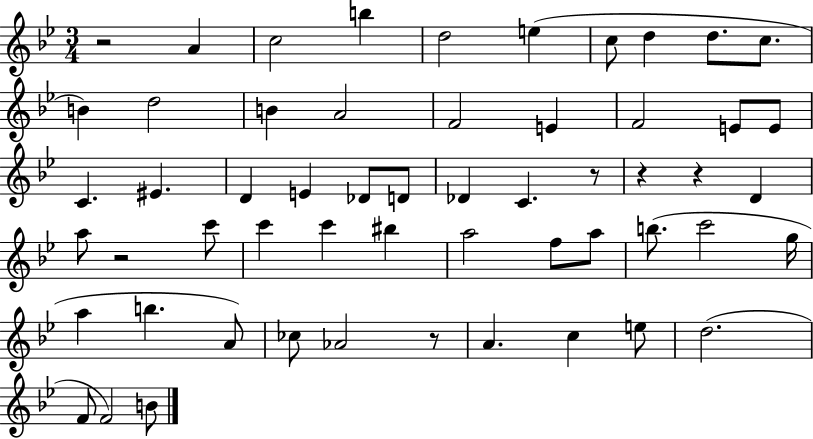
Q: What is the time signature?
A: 3/4